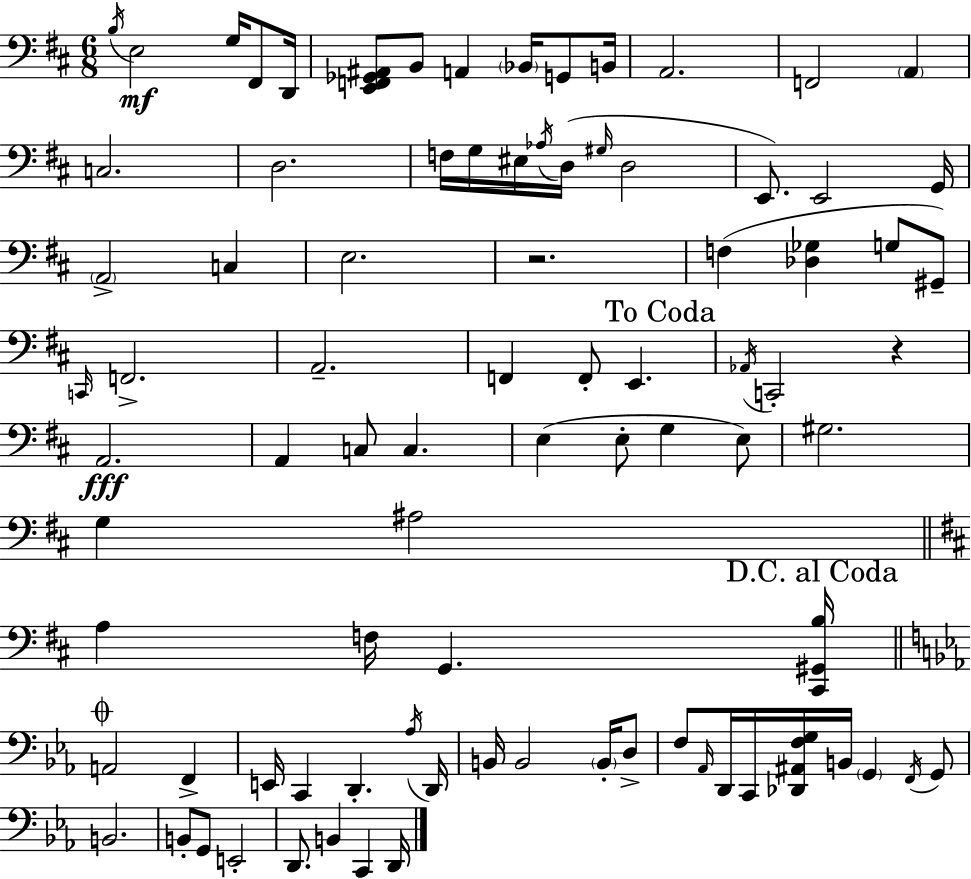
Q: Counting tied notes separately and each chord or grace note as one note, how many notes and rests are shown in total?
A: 86